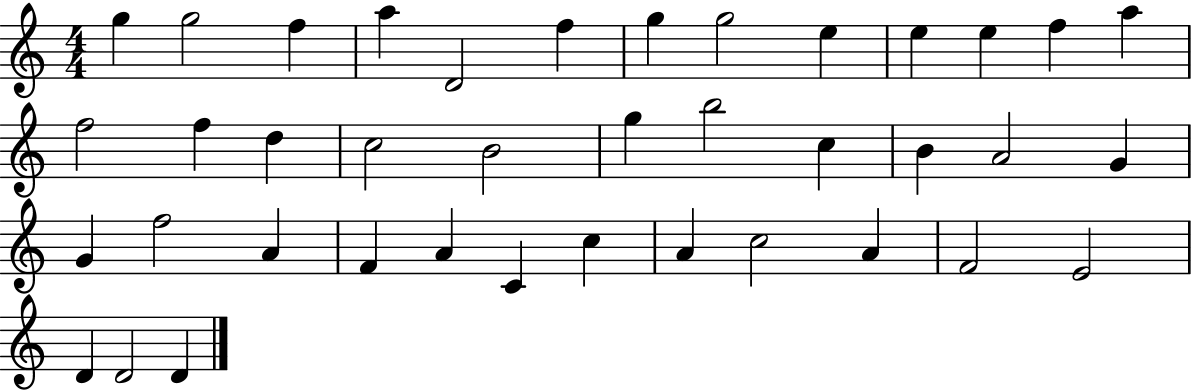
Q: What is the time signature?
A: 4/4